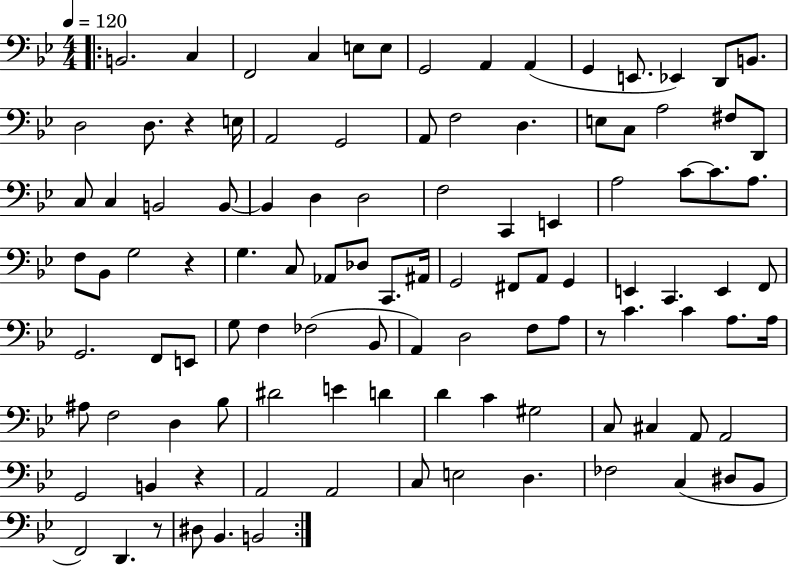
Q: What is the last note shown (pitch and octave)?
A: B2